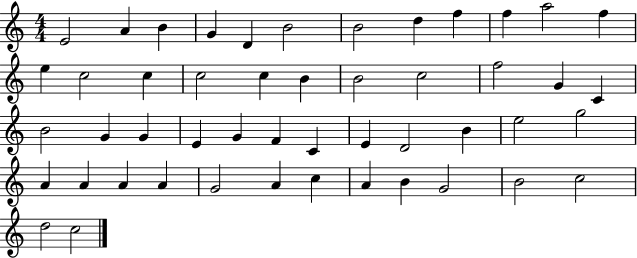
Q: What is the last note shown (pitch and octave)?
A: C5